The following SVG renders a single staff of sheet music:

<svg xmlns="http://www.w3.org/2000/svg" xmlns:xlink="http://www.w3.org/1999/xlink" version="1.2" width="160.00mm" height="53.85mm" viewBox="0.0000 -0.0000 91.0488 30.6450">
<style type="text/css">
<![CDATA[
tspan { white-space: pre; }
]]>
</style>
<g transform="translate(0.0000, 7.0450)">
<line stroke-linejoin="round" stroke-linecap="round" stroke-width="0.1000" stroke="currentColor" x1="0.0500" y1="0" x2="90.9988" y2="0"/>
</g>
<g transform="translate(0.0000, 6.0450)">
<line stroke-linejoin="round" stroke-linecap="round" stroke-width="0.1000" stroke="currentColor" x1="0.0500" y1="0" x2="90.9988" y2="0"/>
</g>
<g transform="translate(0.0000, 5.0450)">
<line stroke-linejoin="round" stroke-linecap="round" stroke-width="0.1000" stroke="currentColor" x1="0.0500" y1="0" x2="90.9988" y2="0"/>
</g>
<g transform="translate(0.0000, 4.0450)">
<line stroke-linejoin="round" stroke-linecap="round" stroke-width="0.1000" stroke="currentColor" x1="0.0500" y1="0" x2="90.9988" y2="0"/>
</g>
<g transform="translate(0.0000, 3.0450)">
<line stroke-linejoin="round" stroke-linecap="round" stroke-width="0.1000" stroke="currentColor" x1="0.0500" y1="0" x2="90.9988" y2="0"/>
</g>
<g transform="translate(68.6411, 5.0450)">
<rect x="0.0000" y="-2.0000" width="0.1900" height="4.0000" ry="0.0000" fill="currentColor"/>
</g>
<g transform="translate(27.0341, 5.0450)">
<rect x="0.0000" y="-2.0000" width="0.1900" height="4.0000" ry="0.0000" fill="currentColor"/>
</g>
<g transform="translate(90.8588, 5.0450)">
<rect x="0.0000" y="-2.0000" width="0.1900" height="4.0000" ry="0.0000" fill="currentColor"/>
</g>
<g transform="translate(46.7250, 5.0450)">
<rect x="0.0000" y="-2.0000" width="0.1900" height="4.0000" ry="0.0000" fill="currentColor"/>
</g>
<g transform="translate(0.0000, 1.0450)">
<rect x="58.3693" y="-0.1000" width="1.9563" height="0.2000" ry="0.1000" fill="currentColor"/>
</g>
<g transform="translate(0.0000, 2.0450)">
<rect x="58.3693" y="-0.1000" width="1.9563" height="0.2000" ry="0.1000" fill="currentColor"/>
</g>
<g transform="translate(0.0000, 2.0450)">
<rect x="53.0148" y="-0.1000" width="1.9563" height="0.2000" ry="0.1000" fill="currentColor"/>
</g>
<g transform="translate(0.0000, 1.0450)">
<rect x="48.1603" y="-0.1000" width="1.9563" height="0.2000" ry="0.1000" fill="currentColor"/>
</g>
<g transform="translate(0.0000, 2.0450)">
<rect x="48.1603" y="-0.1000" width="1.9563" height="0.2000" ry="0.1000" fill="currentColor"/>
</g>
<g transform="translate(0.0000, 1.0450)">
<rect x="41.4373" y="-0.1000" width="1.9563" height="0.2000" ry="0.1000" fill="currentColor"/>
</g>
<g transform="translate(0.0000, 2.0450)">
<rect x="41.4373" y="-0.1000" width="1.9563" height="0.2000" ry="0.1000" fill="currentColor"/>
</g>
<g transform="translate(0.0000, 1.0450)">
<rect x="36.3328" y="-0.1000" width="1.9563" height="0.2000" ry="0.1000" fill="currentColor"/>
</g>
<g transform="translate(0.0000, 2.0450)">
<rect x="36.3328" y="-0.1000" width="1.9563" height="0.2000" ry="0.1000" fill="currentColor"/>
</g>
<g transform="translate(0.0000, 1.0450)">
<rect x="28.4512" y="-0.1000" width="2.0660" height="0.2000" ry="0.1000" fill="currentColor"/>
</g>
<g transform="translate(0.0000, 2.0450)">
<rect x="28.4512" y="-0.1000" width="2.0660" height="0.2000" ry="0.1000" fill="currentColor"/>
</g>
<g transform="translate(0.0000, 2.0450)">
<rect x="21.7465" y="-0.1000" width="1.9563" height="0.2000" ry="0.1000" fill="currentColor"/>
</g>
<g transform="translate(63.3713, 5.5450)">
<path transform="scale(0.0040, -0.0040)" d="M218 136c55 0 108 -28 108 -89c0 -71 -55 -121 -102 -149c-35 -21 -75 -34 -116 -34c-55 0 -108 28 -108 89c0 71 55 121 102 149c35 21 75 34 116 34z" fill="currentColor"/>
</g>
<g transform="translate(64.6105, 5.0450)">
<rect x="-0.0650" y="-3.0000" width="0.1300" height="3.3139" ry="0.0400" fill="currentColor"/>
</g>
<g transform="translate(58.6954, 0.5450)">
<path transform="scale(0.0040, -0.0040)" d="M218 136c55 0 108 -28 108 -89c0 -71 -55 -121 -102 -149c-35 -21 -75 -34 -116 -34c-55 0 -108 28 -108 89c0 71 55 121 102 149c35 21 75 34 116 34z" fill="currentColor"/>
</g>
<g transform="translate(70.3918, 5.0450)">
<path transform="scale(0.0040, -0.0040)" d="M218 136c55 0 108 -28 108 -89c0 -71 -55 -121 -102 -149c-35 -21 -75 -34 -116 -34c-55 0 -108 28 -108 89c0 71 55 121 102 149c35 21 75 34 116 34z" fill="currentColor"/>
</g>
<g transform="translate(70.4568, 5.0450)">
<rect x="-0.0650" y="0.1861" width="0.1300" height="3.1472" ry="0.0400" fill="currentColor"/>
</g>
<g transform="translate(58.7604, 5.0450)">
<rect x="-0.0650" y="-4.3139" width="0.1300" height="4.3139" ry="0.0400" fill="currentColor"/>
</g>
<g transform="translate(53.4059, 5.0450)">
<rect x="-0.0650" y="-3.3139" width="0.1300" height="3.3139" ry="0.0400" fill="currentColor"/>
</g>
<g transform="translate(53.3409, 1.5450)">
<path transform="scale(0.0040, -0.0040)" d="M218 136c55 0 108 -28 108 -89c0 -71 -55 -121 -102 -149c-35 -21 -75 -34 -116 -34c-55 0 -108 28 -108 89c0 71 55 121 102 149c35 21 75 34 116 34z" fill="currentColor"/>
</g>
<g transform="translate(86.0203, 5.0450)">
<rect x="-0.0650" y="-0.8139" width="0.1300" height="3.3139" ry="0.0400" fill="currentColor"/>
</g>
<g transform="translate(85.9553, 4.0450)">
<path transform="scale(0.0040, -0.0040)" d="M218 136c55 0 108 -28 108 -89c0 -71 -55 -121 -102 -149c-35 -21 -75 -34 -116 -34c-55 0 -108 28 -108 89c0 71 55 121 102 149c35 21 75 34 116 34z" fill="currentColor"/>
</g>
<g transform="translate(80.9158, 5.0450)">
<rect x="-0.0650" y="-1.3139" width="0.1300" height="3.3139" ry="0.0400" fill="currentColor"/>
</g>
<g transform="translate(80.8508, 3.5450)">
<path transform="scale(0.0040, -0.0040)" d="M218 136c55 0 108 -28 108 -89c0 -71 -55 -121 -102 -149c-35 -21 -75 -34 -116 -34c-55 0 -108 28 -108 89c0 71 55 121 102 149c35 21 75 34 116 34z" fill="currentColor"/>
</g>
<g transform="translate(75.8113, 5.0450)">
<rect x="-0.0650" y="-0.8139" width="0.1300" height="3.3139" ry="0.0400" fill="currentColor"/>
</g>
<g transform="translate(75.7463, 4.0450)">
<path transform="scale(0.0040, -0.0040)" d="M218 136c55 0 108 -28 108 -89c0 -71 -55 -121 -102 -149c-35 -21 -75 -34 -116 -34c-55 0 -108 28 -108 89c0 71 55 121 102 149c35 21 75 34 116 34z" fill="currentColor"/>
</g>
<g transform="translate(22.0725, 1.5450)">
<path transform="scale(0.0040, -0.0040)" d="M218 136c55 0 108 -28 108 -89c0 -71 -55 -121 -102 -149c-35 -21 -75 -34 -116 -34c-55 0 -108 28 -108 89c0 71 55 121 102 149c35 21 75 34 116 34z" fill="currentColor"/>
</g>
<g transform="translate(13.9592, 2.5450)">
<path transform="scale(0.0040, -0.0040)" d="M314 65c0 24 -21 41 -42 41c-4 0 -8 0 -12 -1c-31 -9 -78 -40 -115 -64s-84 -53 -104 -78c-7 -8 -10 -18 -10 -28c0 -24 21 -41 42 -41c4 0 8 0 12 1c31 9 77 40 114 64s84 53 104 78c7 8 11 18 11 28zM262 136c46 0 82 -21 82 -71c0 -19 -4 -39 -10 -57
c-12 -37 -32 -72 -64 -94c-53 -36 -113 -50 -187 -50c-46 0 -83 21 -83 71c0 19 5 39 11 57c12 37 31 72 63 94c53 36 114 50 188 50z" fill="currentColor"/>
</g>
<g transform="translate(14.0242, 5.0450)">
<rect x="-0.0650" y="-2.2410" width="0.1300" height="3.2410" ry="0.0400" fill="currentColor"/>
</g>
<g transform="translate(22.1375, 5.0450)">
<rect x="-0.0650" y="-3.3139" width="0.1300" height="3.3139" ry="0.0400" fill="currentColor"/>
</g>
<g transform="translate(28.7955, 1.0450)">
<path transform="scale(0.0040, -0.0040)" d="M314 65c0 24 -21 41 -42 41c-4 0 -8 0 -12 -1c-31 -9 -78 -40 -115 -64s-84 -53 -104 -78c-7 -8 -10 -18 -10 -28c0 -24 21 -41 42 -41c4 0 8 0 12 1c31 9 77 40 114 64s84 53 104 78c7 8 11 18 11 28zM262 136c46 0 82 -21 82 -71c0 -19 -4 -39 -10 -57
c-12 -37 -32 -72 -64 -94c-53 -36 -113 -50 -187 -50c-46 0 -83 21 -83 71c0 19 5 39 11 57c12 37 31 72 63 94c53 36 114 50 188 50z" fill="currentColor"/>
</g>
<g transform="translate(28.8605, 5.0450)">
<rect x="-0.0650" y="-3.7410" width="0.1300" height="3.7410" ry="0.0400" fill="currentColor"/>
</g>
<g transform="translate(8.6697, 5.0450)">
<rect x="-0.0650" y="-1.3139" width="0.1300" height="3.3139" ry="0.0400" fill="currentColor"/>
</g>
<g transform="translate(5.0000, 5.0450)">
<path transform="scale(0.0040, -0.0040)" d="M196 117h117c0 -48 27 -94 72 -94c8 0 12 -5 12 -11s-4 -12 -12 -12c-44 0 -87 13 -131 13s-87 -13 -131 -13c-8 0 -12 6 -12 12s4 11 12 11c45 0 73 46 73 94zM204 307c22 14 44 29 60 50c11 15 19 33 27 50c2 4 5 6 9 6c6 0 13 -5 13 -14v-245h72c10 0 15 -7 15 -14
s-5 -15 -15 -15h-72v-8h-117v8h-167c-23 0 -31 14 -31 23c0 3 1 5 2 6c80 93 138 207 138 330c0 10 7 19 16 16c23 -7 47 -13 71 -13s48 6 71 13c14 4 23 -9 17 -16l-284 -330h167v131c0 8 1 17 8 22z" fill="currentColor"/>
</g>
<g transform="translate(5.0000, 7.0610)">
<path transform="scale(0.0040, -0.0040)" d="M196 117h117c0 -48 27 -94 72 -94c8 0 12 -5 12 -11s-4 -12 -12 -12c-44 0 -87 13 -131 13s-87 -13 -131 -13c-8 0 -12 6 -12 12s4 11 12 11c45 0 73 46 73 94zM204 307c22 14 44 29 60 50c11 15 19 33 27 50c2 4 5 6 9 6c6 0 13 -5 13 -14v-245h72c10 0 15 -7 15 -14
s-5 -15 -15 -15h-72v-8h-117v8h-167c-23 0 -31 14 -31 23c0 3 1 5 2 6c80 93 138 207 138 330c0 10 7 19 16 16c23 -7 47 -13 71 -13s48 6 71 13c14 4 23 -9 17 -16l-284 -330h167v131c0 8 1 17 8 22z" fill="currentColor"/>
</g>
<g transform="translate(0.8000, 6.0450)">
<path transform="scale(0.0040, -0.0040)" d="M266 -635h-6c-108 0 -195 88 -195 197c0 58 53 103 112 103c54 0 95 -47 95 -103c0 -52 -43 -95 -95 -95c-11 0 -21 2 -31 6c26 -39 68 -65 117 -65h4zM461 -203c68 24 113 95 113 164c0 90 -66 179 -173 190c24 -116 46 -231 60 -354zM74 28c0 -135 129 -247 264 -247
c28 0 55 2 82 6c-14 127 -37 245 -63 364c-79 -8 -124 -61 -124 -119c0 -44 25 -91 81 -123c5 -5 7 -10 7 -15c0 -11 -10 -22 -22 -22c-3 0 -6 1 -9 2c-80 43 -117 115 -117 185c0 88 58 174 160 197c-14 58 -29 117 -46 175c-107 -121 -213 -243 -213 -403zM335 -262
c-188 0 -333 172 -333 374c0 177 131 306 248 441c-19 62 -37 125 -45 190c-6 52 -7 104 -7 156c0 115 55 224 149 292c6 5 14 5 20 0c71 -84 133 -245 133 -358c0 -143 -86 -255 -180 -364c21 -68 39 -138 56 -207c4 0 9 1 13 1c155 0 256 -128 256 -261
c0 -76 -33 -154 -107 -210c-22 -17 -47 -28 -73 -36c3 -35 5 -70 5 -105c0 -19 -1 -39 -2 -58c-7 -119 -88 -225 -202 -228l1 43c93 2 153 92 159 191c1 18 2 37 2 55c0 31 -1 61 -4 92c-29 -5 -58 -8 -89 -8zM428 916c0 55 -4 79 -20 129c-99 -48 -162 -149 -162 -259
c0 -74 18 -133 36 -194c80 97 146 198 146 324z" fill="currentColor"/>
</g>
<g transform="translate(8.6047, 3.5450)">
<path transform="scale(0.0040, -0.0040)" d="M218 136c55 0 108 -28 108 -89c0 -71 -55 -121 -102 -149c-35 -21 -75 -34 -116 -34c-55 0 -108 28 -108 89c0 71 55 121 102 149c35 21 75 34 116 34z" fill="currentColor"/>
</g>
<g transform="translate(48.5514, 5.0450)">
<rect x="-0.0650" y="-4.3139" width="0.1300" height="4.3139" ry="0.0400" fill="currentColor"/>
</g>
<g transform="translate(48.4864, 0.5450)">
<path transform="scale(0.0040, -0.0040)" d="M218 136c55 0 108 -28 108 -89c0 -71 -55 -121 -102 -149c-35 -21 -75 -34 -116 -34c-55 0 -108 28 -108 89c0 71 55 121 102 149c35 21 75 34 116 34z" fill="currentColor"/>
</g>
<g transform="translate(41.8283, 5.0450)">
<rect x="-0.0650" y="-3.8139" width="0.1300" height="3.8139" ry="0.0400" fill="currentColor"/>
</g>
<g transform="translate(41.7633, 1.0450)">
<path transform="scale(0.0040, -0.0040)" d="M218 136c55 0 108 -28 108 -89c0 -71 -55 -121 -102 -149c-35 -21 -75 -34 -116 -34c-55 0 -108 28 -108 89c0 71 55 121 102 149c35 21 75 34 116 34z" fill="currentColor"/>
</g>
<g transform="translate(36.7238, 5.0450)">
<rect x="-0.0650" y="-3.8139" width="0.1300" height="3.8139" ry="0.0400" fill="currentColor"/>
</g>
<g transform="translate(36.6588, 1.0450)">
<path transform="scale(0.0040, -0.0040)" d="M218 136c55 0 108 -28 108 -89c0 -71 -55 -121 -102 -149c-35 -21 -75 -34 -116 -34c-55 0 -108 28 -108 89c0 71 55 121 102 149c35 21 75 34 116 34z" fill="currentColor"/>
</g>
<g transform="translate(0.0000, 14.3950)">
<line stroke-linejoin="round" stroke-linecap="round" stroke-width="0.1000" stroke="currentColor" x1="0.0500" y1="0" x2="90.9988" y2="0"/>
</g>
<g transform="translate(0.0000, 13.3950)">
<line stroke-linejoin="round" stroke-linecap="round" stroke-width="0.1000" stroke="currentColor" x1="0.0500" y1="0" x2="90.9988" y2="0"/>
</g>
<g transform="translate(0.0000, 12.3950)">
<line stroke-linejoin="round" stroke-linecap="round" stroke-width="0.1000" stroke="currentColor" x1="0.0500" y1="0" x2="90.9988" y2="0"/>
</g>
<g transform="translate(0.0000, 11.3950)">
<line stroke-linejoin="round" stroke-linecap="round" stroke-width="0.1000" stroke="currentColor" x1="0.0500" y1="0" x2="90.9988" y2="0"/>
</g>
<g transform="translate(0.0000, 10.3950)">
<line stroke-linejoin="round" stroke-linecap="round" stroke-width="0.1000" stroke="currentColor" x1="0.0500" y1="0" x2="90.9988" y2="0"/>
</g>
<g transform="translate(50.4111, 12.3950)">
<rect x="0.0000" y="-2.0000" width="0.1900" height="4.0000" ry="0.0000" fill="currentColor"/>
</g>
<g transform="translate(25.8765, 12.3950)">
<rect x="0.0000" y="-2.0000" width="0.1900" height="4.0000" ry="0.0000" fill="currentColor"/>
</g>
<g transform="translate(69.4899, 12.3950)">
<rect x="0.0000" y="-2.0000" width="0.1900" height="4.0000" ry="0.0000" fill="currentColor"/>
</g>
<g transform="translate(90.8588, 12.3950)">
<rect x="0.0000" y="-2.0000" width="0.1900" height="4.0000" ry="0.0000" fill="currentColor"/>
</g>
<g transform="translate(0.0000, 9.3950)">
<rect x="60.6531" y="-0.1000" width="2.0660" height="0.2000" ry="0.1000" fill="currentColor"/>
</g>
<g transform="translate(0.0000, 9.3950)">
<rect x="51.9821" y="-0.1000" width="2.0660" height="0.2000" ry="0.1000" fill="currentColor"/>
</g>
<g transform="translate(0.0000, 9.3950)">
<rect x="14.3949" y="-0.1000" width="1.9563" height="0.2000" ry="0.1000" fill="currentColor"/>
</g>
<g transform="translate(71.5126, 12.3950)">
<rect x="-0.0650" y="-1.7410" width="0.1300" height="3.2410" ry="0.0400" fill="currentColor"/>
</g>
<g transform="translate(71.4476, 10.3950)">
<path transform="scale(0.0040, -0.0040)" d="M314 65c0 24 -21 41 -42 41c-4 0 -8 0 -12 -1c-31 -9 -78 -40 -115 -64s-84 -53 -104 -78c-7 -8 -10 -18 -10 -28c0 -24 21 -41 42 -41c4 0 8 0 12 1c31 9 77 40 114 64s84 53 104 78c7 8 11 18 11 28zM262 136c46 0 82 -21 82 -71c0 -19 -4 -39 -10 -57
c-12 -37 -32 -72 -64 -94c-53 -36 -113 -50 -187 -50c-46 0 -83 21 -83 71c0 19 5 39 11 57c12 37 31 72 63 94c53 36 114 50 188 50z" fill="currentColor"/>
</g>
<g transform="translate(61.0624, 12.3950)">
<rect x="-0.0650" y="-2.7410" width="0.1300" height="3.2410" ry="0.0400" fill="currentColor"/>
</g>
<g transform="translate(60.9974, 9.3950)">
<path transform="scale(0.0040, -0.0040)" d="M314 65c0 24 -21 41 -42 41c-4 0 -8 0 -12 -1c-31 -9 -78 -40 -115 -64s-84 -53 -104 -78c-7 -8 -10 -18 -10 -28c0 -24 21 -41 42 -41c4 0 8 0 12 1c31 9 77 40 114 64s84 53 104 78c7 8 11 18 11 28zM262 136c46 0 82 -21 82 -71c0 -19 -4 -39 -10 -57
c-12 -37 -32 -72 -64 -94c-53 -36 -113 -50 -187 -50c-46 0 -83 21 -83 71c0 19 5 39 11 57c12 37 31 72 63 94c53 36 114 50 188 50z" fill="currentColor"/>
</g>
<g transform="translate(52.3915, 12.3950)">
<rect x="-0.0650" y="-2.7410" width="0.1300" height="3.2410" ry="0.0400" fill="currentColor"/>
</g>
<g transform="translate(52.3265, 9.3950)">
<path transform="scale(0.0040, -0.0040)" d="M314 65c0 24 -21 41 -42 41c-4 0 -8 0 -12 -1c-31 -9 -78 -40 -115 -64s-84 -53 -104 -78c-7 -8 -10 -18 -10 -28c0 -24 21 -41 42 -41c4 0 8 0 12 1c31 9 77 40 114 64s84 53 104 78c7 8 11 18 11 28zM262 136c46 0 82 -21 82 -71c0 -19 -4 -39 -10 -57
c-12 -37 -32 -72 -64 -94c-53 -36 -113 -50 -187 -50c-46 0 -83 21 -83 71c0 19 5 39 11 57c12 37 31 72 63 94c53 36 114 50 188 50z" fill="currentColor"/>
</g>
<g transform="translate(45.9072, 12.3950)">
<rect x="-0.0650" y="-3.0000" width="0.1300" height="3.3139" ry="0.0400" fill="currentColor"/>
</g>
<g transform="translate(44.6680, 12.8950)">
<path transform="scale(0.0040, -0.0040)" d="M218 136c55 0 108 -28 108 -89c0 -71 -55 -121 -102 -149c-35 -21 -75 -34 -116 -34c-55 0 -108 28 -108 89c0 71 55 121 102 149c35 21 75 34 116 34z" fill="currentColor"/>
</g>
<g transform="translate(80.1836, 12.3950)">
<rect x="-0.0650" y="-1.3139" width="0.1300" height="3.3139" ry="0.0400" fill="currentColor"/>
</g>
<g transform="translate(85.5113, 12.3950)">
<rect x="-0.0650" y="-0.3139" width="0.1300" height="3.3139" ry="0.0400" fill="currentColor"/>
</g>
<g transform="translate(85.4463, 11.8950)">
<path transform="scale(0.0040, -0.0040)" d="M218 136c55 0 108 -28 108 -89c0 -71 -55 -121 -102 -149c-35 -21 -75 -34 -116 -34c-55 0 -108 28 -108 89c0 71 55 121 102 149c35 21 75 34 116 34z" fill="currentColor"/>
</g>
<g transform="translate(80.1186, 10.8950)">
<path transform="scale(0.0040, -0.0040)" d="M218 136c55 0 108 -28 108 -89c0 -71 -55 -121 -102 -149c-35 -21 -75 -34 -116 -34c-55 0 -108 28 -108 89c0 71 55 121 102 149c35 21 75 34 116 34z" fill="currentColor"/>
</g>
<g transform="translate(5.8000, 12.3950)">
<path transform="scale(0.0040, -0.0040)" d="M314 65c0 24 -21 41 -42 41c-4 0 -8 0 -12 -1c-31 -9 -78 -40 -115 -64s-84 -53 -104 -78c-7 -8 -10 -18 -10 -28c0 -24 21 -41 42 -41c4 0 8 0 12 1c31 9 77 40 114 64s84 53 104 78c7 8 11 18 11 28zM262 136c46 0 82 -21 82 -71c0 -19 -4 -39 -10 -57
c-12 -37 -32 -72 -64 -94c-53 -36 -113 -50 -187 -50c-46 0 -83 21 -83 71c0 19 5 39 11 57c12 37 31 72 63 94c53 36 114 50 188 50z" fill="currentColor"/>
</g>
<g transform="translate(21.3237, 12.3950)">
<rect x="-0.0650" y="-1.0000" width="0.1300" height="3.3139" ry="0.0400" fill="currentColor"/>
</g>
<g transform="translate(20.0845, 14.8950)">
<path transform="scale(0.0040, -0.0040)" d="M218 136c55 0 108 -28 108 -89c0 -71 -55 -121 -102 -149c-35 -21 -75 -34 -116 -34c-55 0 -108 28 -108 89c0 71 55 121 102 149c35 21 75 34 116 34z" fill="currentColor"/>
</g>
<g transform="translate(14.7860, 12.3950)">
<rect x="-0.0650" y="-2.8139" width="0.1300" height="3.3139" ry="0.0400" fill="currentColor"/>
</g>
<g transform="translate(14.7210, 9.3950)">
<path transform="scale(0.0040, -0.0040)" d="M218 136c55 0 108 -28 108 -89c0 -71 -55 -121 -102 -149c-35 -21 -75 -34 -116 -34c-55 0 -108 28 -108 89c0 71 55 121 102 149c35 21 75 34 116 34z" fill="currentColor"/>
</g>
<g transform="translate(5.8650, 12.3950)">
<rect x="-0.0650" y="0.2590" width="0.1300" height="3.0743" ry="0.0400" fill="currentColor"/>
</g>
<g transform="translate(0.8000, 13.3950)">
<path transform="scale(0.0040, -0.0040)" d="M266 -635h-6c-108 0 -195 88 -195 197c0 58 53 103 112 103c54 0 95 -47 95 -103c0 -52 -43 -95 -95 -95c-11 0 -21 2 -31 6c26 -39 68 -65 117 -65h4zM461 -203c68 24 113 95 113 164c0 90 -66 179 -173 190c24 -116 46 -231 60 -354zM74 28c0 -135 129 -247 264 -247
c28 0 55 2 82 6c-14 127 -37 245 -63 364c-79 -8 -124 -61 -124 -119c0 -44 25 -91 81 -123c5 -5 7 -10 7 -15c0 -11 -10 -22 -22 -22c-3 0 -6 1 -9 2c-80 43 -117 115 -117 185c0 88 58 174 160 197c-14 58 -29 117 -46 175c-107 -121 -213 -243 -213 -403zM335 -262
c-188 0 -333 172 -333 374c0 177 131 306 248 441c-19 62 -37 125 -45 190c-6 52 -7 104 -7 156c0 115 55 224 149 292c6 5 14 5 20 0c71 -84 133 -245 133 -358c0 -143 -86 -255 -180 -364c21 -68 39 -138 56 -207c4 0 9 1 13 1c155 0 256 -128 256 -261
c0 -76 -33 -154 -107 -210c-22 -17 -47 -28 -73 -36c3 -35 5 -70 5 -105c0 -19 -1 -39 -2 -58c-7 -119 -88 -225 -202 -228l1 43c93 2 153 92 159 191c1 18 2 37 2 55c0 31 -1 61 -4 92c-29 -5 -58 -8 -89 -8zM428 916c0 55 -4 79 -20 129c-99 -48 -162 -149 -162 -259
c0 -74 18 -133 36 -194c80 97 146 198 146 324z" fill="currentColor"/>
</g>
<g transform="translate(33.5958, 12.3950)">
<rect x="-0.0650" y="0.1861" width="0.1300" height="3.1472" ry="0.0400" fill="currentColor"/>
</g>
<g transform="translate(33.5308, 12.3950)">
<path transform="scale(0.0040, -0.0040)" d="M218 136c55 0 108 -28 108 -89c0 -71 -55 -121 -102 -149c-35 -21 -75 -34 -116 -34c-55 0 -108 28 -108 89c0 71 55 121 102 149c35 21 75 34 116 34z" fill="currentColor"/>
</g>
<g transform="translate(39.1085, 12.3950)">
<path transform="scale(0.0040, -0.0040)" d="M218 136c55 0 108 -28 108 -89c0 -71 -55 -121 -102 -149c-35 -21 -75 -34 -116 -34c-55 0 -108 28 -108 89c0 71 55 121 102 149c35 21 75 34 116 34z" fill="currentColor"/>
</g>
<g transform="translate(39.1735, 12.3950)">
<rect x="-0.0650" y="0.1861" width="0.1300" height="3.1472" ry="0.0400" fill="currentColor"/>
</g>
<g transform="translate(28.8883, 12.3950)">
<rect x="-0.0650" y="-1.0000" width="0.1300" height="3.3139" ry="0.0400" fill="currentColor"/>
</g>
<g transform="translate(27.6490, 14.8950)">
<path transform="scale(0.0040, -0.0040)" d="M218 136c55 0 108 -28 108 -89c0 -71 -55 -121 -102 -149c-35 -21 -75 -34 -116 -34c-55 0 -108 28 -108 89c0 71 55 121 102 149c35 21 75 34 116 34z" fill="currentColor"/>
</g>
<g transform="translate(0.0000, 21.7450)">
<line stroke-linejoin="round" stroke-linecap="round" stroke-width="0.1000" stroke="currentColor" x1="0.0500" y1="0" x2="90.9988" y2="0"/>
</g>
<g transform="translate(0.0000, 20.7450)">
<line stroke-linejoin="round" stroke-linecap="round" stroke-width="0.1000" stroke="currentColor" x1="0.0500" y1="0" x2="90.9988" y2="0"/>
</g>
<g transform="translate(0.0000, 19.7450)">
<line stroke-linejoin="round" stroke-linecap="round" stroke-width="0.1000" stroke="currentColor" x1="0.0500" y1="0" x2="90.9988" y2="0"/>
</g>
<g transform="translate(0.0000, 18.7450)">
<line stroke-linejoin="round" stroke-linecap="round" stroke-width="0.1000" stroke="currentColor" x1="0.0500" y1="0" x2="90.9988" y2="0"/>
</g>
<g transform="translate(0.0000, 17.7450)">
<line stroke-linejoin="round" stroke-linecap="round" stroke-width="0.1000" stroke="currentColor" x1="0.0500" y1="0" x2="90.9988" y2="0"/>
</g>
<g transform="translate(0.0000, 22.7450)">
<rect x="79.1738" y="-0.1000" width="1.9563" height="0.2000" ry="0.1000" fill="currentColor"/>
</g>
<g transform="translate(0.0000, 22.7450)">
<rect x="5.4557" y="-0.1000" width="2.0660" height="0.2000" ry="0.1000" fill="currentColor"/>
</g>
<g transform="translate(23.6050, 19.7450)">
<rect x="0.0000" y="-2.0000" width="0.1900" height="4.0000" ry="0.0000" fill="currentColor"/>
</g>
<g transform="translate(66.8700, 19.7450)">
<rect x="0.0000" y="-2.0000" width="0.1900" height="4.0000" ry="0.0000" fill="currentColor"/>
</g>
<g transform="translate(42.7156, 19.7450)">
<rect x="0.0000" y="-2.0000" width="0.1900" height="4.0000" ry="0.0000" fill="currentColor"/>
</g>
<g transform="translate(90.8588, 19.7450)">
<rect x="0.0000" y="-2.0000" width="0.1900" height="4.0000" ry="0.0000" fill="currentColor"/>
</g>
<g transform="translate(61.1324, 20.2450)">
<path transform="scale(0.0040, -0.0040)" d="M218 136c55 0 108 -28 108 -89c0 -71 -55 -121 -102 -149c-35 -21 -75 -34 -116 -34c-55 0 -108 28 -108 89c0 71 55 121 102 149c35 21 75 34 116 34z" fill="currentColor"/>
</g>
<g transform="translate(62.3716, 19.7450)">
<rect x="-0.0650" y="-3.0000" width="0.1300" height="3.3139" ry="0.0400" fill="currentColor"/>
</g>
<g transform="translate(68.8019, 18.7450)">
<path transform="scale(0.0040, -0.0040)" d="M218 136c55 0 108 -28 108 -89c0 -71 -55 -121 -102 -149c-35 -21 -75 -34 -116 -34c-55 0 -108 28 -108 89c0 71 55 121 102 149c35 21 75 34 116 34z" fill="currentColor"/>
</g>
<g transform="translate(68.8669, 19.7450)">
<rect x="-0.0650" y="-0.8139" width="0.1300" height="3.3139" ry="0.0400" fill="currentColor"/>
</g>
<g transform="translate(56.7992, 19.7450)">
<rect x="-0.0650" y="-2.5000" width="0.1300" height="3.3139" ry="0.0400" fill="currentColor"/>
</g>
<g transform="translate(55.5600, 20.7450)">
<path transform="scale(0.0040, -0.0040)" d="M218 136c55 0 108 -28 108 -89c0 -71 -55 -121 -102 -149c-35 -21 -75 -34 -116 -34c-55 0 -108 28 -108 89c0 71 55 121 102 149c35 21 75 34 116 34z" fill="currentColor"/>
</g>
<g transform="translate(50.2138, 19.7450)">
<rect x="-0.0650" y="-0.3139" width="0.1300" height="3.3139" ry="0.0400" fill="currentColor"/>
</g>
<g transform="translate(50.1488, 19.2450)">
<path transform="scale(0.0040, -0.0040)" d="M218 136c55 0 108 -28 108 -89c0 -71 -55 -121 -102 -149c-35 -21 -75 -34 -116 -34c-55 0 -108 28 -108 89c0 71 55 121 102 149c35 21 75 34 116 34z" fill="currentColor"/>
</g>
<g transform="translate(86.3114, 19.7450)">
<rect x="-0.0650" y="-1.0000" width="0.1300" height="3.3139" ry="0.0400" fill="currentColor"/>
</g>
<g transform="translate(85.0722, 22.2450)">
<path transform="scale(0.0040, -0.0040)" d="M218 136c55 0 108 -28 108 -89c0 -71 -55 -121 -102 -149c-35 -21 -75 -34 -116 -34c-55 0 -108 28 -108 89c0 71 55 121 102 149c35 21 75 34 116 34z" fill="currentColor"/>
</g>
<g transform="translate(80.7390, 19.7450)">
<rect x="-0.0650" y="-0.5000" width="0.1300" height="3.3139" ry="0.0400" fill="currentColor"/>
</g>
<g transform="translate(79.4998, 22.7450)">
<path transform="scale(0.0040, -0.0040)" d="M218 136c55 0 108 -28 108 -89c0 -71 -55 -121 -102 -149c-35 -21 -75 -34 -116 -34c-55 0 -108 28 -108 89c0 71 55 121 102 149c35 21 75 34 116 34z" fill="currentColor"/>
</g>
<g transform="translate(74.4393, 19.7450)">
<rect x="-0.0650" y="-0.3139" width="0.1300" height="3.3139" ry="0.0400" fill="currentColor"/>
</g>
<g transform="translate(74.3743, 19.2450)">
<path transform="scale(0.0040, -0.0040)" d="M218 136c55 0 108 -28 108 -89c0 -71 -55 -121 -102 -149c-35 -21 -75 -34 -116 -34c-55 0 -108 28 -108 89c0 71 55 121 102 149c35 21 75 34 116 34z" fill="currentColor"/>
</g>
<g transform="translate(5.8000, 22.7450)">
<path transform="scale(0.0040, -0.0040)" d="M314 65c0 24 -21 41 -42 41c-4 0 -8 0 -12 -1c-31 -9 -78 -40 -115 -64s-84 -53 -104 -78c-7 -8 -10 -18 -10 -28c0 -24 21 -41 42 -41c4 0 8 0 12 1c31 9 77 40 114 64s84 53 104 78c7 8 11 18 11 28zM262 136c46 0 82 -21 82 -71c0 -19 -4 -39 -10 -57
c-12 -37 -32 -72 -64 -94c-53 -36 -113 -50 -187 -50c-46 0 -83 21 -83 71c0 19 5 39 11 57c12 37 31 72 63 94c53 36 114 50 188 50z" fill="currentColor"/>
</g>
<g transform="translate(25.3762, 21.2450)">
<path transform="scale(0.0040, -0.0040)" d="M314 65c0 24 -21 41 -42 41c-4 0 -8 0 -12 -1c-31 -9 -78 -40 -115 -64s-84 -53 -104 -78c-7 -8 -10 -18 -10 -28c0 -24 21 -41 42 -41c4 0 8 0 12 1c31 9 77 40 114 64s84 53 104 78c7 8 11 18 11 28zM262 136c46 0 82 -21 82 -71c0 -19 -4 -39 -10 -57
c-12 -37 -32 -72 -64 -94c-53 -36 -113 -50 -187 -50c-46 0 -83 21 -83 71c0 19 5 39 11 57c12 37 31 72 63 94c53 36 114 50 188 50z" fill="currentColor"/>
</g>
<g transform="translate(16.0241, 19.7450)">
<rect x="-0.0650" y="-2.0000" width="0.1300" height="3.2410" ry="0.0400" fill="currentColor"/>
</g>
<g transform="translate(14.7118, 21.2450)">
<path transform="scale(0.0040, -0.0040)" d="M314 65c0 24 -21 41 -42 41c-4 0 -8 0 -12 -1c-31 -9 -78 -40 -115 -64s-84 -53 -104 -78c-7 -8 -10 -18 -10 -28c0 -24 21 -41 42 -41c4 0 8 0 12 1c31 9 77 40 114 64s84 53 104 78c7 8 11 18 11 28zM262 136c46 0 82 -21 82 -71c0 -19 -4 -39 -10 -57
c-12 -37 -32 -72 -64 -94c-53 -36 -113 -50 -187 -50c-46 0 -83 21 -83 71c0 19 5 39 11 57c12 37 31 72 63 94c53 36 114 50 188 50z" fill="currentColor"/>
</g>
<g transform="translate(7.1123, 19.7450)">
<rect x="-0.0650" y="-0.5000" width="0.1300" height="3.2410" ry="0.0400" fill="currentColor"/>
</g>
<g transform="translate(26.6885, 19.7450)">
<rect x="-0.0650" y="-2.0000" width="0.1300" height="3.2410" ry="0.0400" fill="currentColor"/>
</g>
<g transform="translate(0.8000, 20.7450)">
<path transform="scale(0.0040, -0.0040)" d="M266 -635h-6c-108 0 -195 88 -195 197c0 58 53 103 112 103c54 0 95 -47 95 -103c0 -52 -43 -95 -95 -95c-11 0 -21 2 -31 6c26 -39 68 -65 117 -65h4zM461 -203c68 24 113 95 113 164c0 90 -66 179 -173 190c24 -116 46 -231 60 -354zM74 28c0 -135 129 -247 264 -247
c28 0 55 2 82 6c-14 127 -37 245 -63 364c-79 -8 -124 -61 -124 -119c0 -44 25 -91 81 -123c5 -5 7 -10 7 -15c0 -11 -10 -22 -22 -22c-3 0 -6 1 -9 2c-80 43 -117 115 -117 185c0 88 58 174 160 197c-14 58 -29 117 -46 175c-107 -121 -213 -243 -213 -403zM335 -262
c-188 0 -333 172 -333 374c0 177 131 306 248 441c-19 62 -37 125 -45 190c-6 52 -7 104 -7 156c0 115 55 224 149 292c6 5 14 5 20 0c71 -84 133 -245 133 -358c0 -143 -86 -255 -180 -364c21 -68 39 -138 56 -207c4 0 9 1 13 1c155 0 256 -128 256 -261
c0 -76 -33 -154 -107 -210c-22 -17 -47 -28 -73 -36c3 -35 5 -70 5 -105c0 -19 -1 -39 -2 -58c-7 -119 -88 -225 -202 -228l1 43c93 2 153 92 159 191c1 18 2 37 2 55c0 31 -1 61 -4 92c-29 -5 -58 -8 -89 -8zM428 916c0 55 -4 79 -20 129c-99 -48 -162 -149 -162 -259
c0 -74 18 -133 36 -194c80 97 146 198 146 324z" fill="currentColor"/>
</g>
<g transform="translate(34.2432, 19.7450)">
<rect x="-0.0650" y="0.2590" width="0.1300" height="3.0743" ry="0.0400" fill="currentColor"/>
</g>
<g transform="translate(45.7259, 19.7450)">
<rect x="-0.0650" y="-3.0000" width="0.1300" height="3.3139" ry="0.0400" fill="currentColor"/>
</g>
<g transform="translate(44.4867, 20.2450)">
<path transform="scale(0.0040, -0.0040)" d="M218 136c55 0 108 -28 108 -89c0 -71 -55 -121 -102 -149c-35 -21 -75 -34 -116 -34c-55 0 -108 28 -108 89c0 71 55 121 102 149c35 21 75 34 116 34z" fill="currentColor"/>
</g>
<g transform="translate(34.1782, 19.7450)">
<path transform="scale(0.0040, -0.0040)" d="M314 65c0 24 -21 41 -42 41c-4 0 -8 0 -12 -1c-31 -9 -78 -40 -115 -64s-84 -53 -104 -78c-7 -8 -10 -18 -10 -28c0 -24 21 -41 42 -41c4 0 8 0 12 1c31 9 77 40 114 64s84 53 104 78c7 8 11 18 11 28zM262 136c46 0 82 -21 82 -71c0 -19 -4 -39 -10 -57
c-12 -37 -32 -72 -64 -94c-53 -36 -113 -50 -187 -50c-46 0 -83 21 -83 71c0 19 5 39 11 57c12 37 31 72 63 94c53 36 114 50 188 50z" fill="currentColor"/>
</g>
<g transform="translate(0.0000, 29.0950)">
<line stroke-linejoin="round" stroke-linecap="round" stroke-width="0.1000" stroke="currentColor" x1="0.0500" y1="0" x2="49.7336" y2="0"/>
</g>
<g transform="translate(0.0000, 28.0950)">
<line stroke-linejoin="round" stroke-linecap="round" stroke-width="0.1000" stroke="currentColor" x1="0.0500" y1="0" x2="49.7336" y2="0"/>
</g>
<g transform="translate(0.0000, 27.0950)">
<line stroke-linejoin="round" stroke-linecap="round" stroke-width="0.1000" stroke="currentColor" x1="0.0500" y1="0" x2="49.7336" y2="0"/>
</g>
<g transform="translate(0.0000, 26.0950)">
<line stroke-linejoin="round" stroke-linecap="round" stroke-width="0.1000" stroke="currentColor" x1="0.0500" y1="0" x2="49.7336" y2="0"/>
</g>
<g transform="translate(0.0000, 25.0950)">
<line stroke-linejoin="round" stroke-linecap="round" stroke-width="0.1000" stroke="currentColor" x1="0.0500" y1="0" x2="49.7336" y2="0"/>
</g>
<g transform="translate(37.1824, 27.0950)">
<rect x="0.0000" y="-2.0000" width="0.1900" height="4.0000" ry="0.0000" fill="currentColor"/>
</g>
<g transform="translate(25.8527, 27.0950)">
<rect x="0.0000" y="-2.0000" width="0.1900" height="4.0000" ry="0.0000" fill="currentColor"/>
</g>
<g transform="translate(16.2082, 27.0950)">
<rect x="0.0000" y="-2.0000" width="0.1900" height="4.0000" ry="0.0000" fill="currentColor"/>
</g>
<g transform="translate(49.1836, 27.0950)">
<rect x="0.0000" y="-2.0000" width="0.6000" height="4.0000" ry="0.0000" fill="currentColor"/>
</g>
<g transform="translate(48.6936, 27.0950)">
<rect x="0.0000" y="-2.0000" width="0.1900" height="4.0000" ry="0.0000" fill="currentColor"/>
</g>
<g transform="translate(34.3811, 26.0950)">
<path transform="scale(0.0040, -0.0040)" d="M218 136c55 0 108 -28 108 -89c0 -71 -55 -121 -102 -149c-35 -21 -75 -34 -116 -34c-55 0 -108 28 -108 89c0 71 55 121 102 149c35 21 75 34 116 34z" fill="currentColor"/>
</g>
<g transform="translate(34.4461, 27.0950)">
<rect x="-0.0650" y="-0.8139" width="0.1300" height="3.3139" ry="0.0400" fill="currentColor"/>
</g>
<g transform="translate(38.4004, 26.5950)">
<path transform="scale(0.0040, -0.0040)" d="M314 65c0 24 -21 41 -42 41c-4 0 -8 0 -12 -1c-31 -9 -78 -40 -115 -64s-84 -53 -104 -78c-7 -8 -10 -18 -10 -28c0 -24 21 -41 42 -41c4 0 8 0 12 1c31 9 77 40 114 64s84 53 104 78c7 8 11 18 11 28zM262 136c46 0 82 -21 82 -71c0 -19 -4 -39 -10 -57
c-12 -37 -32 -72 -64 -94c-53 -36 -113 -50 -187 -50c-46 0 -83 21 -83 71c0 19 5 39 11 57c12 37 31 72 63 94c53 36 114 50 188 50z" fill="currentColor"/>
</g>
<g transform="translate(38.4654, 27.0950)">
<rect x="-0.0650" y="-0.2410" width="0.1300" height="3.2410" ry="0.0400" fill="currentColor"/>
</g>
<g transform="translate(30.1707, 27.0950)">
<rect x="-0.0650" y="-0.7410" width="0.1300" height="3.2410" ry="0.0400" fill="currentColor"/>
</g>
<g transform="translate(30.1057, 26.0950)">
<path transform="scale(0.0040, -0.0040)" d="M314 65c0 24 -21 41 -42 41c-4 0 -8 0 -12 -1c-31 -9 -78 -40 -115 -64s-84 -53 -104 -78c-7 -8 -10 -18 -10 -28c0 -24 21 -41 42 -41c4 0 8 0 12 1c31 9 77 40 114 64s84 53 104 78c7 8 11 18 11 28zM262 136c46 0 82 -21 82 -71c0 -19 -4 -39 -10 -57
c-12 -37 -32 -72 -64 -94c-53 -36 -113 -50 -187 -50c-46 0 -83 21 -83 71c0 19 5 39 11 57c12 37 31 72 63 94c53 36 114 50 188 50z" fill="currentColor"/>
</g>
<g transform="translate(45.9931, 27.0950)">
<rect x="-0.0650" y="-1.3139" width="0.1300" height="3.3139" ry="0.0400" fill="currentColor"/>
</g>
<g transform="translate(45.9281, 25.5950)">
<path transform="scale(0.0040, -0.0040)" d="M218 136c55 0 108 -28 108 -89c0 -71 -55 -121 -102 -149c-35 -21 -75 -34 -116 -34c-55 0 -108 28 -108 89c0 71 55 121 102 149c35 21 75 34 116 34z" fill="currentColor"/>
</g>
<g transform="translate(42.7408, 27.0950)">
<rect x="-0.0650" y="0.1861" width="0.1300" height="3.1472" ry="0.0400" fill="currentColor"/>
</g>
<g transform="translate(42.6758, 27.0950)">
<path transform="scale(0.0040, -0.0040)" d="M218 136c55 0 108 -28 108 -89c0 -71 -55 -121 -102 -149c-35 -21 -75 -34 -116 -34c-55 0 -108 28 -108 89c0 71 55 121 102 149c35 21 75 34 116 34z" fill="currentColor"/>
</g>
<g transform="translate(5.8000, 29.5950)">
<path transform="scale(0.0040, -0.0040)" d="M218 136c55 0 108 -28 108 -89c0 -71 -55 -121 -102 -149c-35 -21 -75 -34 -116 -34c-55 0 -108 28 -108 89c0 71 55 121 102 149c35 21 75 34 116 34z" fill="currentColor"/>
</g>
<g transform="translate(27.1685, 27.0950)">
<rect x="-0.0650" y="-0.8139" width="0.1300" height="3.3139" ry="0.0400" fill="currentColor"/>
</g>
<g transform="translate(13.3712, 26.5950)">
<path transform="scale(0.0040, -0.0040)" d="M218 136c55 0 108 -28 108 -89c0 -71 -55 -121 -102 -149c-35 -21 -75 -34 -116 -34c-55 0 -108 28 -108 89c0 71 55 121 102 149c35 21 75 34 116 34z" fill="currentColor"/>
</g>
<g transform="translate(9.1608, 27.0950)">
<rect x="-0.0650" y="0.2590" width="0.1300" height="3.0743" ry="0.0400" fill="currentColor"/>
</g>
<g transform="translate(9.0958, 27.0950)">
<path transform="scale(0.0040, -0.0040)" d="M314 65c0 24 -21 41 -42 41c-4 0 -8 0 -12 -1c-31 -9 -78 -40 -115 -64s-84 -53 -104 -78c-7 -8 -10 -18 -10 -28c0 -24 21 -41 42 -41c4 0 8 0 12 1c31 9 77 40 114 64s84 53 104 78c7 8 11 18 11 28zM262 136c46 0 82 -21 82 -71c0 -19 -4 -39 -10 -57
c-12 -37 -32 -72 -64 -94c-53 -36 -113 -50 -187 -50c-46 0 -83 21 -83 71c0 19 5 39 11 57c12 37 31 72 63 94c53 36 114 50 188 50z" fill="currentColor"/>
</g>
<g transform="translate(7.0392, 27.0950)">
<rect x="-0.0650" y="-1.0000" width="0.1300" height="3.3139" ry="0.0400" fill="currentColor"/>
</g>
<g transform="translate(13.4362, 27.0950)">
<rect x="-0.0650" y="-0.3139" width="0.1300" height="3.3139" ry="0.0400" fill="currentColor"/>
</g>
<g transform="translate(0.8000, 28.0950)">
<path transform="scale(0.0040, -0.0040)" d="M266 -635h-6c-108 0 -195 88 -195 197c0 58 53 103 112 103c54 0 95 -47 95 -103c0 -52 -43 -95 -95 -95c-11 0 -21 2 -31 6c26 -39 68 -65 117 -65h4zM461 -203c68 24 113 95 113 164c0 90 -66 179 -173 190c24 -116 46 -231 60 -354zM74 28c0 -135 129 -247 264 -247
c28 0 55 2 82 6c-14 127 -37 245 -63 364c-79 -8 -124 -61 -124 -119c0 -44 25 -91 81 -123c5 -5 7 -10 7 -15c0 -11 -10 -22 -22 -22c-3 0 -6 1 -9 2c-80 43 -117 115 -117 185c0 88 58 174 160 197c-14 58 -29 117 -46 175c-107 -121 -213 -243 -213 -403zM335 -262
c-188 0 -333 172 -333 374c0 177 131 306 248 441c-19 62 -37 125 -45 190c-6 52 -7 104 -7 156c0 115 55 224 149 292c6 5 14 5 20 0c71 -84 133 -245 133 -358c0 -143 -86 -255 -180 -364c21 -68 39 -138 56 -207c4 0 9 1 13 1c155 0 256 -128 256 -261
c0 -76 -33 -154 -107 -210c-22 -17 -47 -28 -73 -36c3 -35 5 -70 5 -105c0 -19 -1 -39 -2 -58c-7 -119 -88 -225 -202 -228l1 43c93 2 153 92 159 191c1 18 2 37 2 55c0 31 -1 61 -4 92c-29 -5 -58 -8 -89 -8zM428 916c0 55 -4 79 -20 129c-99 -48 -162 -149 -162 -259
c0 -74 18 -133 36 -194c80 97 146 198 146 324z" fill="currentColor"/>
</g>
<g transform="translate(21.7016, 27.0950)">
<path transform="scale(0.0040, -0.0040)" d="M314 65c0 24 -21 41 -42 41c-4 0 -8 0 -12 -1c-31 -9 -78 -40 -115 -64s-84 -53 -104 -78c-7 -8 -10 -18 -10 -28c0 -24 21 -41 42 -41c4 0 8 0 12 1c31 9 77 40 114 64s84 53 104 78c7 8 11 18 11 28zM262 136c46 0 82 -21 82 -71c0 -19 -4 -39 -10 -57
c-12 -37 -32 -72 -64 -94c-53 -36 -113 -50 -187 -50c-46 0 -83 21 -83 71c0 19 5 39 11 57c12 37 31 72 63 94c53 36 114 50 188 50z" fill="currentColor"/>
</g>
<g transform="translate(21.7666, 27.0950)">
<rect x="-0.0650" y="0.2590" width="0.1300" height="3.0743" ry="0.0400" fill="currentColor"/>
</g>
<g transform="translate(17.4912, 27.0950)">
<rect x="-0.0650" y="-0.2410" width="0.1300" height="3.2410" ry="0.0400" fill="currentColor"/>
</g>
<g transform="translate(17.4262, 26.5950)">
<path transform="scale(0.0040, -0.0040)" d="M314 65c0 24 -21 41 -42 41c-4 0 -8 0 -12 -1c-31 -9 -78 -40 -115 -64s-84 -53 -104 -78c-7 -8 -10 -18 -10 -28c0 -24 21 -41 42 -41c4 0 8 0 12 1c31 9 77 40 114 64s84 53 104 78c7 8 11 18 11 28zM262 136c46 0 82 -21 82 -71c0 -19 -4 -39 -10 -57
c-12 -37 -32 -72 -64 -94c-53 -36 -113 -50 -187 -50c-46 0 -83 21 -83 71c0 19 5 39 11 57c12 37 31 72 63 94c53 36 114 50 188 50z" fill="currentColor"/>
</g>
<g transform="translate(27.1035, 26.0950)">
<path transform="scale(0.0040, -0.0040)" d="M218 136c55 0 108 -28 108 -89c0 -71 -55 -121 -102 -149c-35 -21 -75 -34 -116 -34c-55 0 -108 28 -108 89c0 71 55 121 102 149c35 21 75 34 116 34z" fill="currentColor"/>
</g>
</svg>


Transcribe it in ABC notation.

X:1
T:
M:4/4
L:1/8
K:C
e2 g4 b2 | c'4 c'2 c'2 | d'2 b2 d'2 A2 | B2 d2 e2 d2 |
B4 a2 D2 | D2 B2 B2 A2 | a4 a4 | f4 e2 c2 |
C4 F4 | F4 B4 | A2 c2 G2 A2 | d2 c2 C2 D2 |
D2 B4 c2 | c4 B4 | d2 d4 d2 | c4 B2 e2 |]